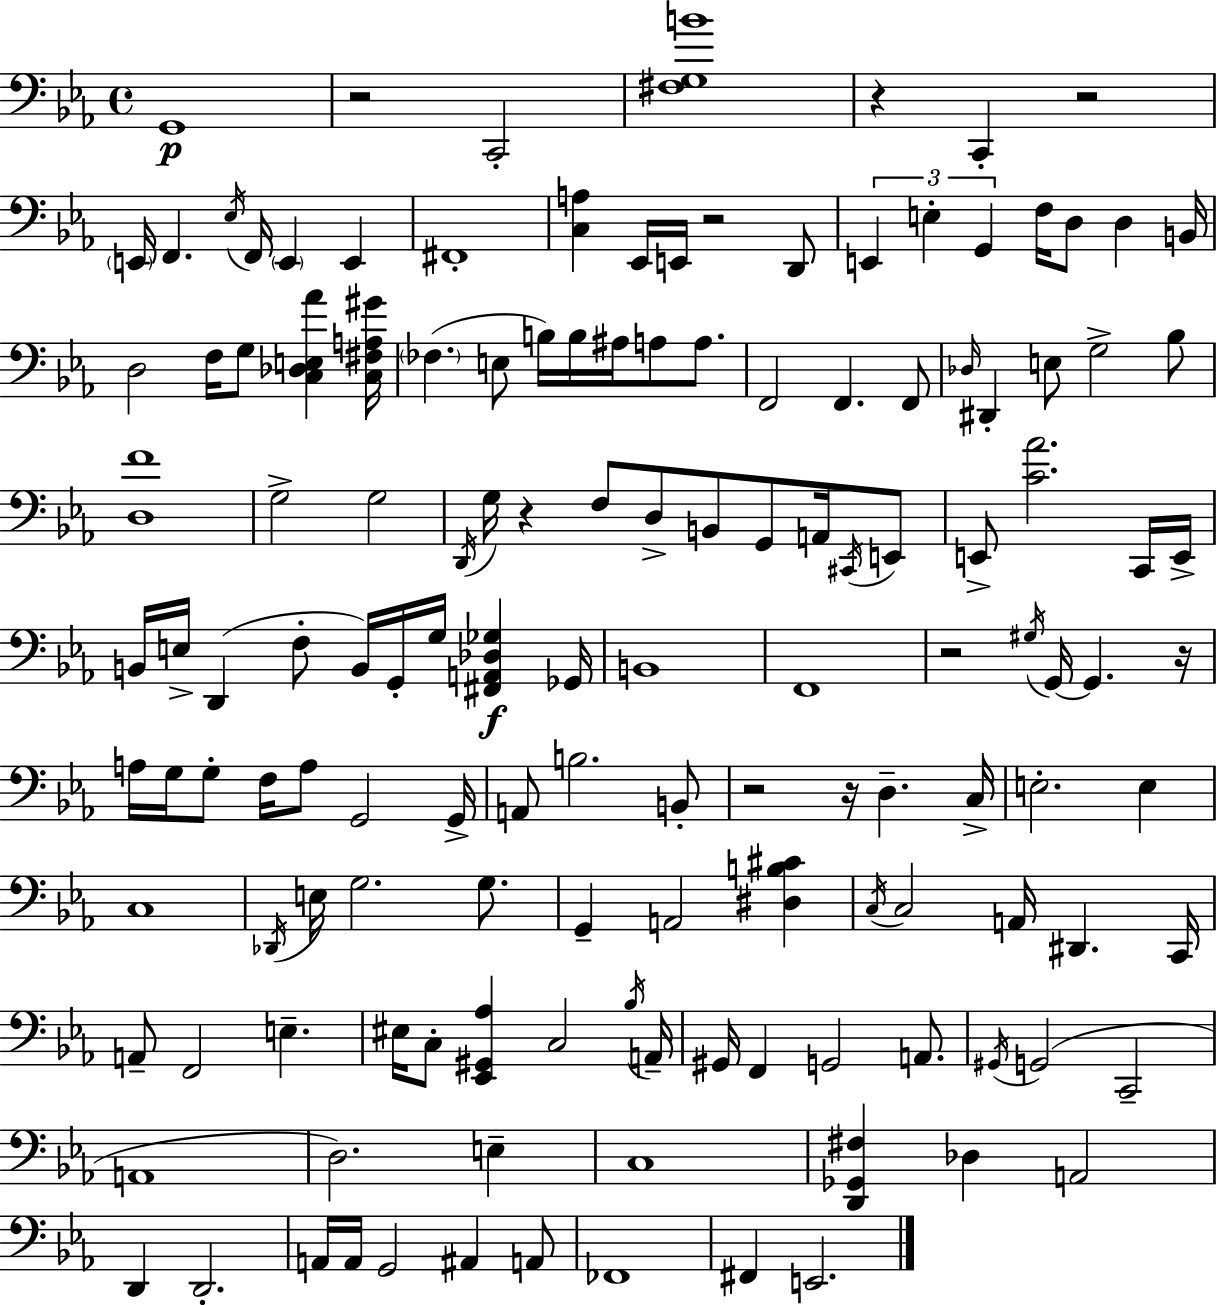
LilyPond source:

{
  \clef bass
  \time 4/4
  \defaultTimeSignature
  \key ees \major
  g,1\p | r2 c,2-. | <fis g b'>1 | r4 c,4-. r2 | \break \parenthesize e,16 f,4. \acciaccatura { ees16 } f,16 \parenthesize e,4 e,4 | fis,1-. | <c a>4 ees,16 e,16 r2 d,8 | \tuplet 3/2 { e,4 e4-. g,4 } f16 d8 d4 b,16 | \break d2 f16 g8 <c des e aes'>4 <c fis a gis'>16 | \parenthesize fes4.( e8 b16) b16 ais16 a8 a8. | f,2 f,4. f,8 | \grace { des16 } dis,4-. e8 g2-> bes8 | \break <d f'>1 | g2-> g2 | \acciaccatura { d,16 } g16 r4 f8 d8-> b,8 g,8 a,16 \acciaccatura { cis,16 } e,8 | e,8-> <c' aes'>2. c,16 e,16-> | \break b,16 e16-> d,4( f8-. b,16) g,16-. g16 <fis, a, des ges>4\f ges,16 | b,1 | f,1 | r2 \acciaccatura { gis16 } g,16~ g,4. r16 | \break a16 g16 g8-. f16 a8 g,2 g,16-> | a,8 b2. b,8-. | r2 r16 d4.-- c16-> | e2.-. e4 | \break c1 | \acciaccatura { des,16 } e16 g2. g8. | g,4-- a,2 <dis b cis'>4 | \acciaccatura { c16 } c2 a,16 dis,4. c,16 | \break a,8-- f,2 e4.-- | eis16 c8-. <ees, gis, aes>4 c2 \acciaccatura { bes16 } a,16-- | gis,16 f,4 g,2 a,8. | \acciaccatura { gis,16 } g,2( c,2-- | \break a,1 | d2.) e4-- | c1 | <d, ges, fis>4 des4 a,2 | \break d,4 d,2.-. | a,16 a,16 g,2 ais,4 a,8 | fes,1 | fis,4 e,2. | \break \bar "|."
}